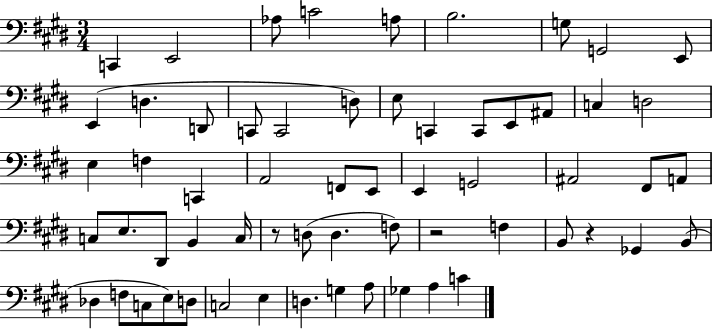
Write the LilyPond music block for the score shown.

{
  \clef bass
  \numericTimeSignature
  \time 3/4
  \key e \major
  c,4 e,2 | aes8 c'2 a8 | b2. | g8 g,2 e,8 | \break e,4( d4. d,8 | c,8 c,2 d8) | e8 c,4 c,8 e,8 ais,8 | c4 d2 | \break e4 f4 c,4 | a,2 f,8 e,8 | e,4 g,2 | ais,2 fis,8 a,8 | \break c8 e8. dis,8 b,4 c16 | r8 d8( d4. f8) | r2 f4 | b,8 r4 ges,4 b,8( | \break des4 f8 c8 e8) d8 | c2 e4 | d4. g4 a8 | ges4 a4 c'4 | \break \bar "|."
}